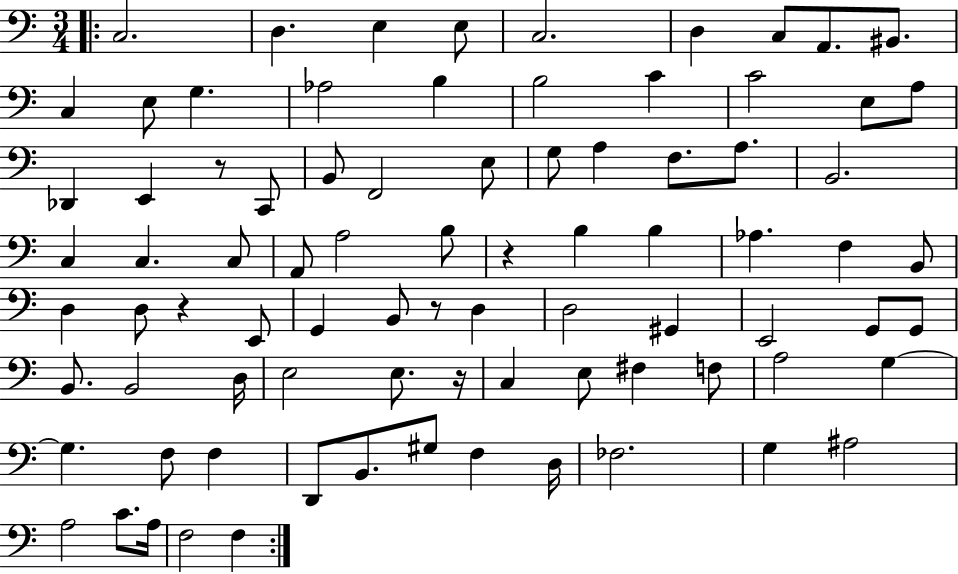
X:1
T:
M:3/4
L:1/8
K:C clef=bass
|: C,6 | D,3 E,2 E, | C,6 | D,2 C, A,,3/2 ^B,,3/2 |
C,2 E, G,3 | _A,4 B,2 | B,4 C2 | C4 E, A, |
_D,,2 E,,2 z C,, | B,, F,,4 E, | G, A,2 F,3/2 A,3/2 | B,,6 |
C,2 C,3 C, | A,, A,4 B, | z2 B,2 B,2 | _A,3 F,2 B,, |
D,2 D, z2 E,, | G,,2 B,, z D,2 | D,4 ^G,,2 | E,,4 G,, G,, |
B,,3/2 B,,4 D,/2 | E,4 E,3/2 z/2 | C,2 E, ^F,2 =F, | A,4 G,2- |
G,3 F, F,2 | D,, B,,3/2 ^G, F,2 D,/2 | _F,6 | G,2 ^A,4 |
A,4 C3/2 A,/2 | F,4 F,2 :|